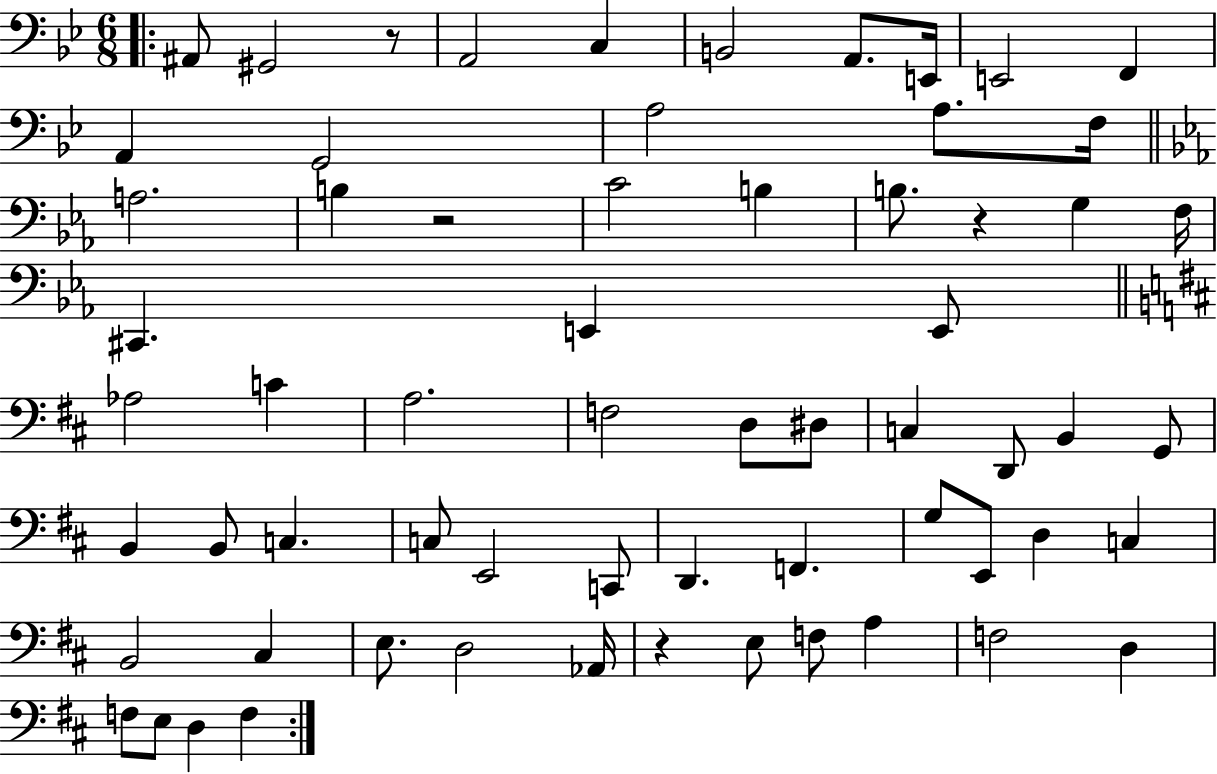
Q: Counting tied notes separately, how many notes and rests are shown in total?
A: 64